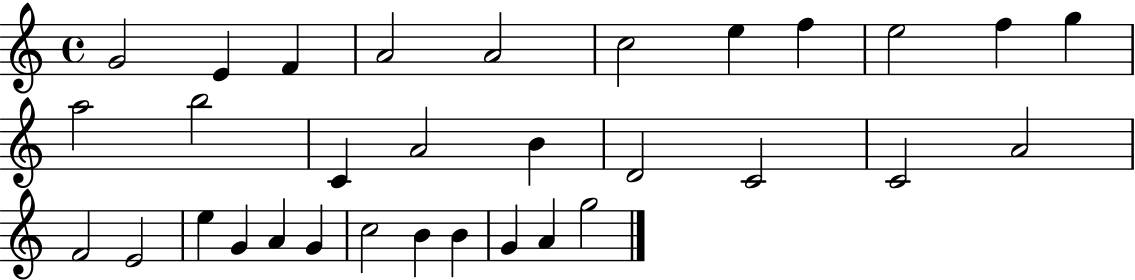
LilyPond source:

{
  \clef treble
  \time 4/4
  \defaultTimeSignature
  \key c \major
  g'2 e'4 f'4 | a'2 a'2 | c''2 e''4 f''4 | e''2 f''4 g''4 | \break a''2 b''2 | c'4 a'2 b'4 | d'2 c'2 | c'2 a'2 | \break f'2 e'2 | e''4 g'4 a'4 g'4 | c''2 b'4 b'4 | g'4 a'4 g''2 | \break \bar "|."
}